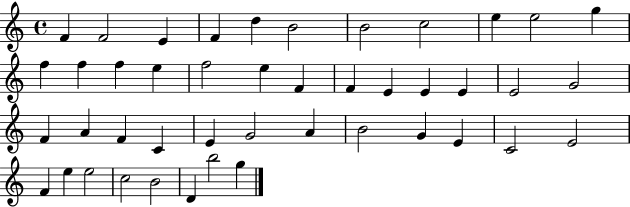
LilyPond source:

{
  \clef treble
  \time 4/4
  \defaultTimeSignature
  \key c \major
  f'4 f'2 e'4 | f'4 d''4 b'2 | b'2 c''2 | e''4 e''2 g''4 | \break f''4 f''4 f''4 e''4 | f''2 e''4 f'4 | f'4 e'4 e'4 e'4 | e'2 g'2 | \break f'4 a'4 f'4 c'4 | e'4 g'2 a'4 | b'2 g'4 e'4 | c'2 e'2 | \break f'4 e''4 e''2 | c''2 b'2 | d'4 b''2 g''4 | \bar "|."
}